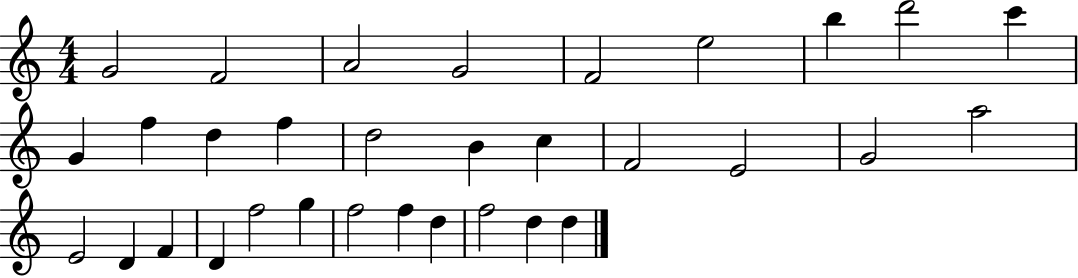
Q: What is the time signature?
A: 4/4